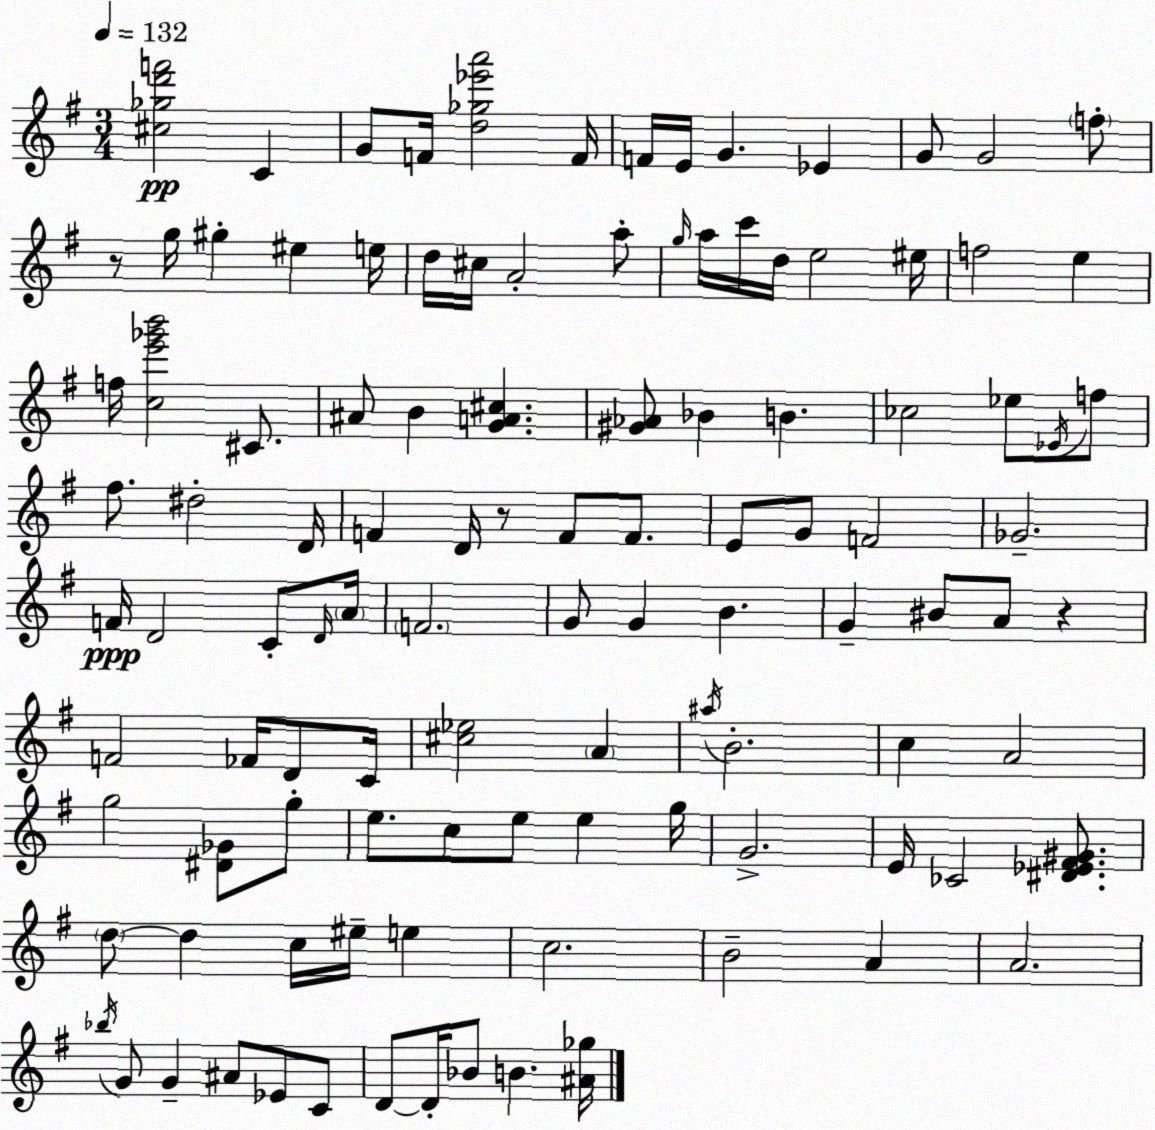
X:1
T:
M:3/4
L:1/8
Q:1/4=132
K:G
!pp![^c_gd'=f']4 =C2 | G =F/2 [d_g_e'a']4 =F/2 | =F/2 E/2 G3 _E2 | G G4 .=f |
z g/2 .^g2 ^e2 =e/2 | d/2 ^c/2 .A4 .a | {g/2} a/2 c'/2 d/2 e4 ^e/2 | =f4 e2 |
=f/2 [ce'_g'b']4 ^C3/2 | ^A B2 [G=A^c]3 | [^G_A] _B2 =B3 | _c4 _e {/_E/2} =f |
f3/2 .^d4 =D/2 | =F2 D/2 z =F =F3/2 | E G =F4 | !tenuto!_G6 |
!ppp!=F/2 D4 .C {D/2} A/2 | =F6 | G G2 B3 | !tenuto!G2 ^B A z2 |
=F4 _F/2 D C/2 | [^c_e]4 A2 | {/^a/2} .B6 | c2 A4 |
g4 [^D_G] .=g | e3/2 c e e2 g/2 | !accent!G6 | E/2 _C4 [^D_EF^G]3/2 |
d- d2 c/2 !tenuto!^e/2 =e2 | c6 | !tenuto!B4 A2 | A6 |
{/_b/2} G !tenuto!G2 ^A _E C | D- .D/2 _B =B3 [^A_g]/2 |]